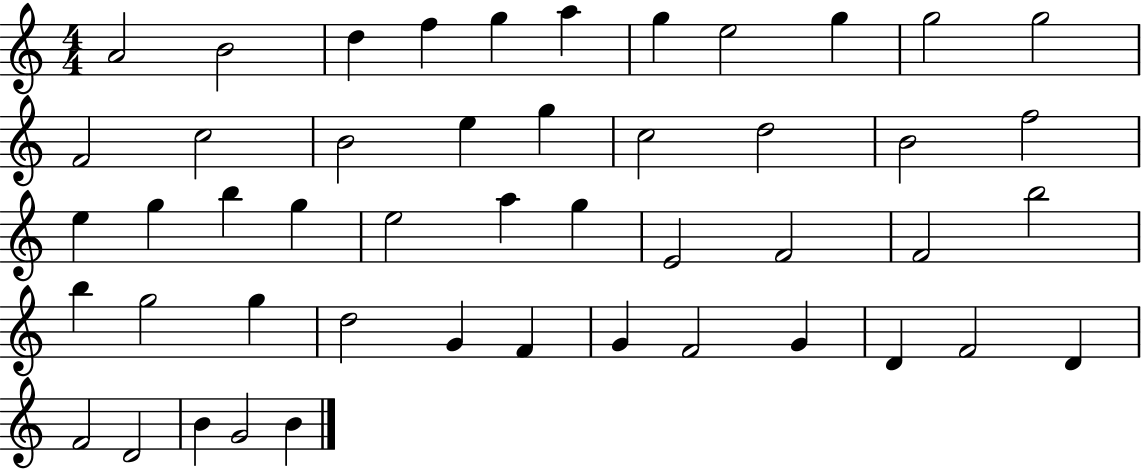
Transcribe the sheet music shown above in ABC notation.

X:1
T:
M:4/4
L:1/8
K:C
A4 B4 | d2 f2 g2 a2 | g2 e4 g2 | g4 g4 |
F4 c4 | B4 e2 g2 | c4 d4 | B4 f4 |
e2 g2 b2 g2 | e4 a2 g2 | E4 F4 | F4 b4 |
b2 g4 g2 | d4 G2 F2 | G2 F4 G2 | D2 F4 D2 |
F4 D4 | B2 G4 B2 |]